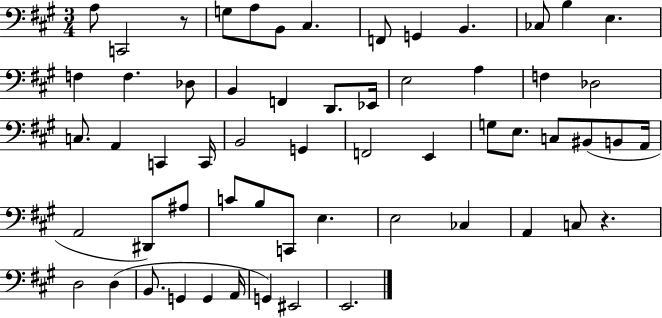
A3/e C2/h R/e G3/e A3/e B2/e C#3/q. F2/e G2/q B2/q. Cb3/e B3/q E3/q. F3/q F3/q. Db3/e B2/q F2/q D2/e. Eb2/s E3/h A3/q F3/q Db3/h C3/e. A2/q C2/q C2/s B2/h G2/q F2/h E2/q G3/e E3/e. C3/e B#2/e B2/e A2/s A2/h D#2/e A#3/e C4/e B3/e C2/e E3/q. E3/h Cb3/q A2/q C3/e R/q. D3/h D3/q B2/e. G2/q G2/q A2/s G2/q E#2/h E2/h.